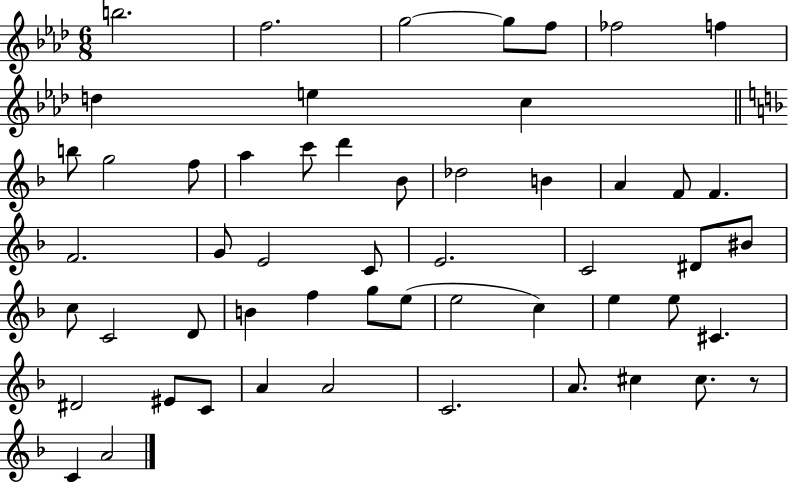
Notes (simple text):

B5/h. F5/h. G5/h G5/e F5/e Fb5/h F5/q D5/q E5/q C5/q B5/e G5/h F5/e A5/q C6/e D6/q Bb4/e Db5/h B4/q A4/q F4/e F4/q. F4/h. G4/e E4/h C4/e E4/h. C4/h D#4/e B#4/e C5/e C4/h D4/e B4/q F5/q G5/e E5/e E5/h C5/q E5/q E5/e C#4/q. D#4/h E#4/e C4/e A4/q A4/h C4/h. A4/e. C#5/q C#5/e. R/e C4/q A4/h